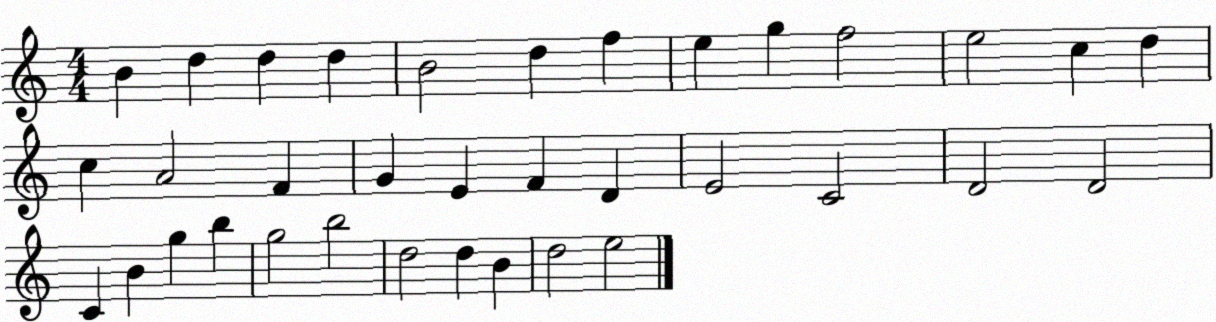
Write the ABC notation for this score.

X:1
T:
M:4/4
L:1/8
K:C
B2 d2 d2 d2 | B4 d2 f2 | e2 g2 f4 | e4 c2 d2 |
c2 A4 F2 | G2 E2 F2 D2 | E4 C4 | D4 D4 |
C2 B2 g2 b2 | g4 b4 | d4 d2 B2 | d4 e4 |]